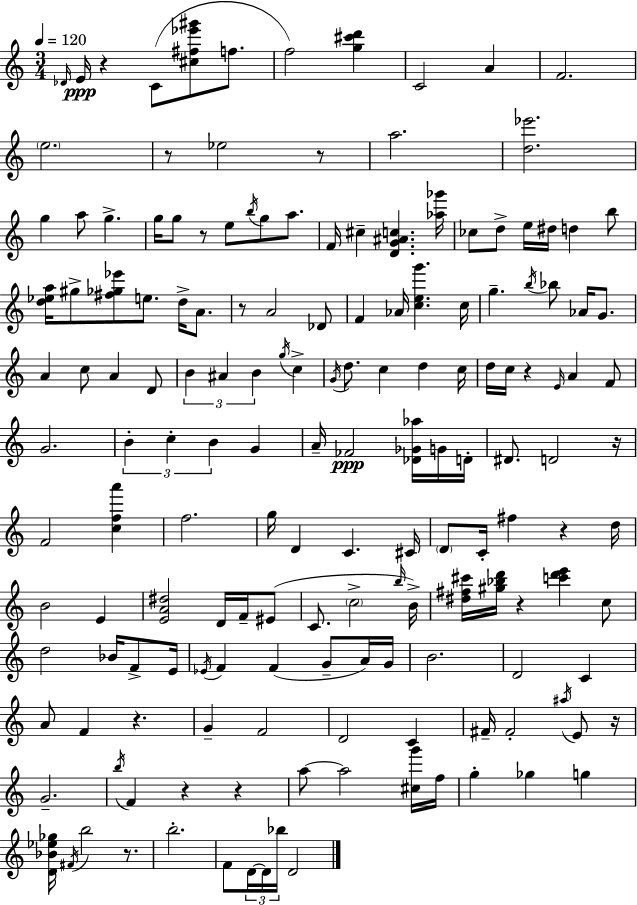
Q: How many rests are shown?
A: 14